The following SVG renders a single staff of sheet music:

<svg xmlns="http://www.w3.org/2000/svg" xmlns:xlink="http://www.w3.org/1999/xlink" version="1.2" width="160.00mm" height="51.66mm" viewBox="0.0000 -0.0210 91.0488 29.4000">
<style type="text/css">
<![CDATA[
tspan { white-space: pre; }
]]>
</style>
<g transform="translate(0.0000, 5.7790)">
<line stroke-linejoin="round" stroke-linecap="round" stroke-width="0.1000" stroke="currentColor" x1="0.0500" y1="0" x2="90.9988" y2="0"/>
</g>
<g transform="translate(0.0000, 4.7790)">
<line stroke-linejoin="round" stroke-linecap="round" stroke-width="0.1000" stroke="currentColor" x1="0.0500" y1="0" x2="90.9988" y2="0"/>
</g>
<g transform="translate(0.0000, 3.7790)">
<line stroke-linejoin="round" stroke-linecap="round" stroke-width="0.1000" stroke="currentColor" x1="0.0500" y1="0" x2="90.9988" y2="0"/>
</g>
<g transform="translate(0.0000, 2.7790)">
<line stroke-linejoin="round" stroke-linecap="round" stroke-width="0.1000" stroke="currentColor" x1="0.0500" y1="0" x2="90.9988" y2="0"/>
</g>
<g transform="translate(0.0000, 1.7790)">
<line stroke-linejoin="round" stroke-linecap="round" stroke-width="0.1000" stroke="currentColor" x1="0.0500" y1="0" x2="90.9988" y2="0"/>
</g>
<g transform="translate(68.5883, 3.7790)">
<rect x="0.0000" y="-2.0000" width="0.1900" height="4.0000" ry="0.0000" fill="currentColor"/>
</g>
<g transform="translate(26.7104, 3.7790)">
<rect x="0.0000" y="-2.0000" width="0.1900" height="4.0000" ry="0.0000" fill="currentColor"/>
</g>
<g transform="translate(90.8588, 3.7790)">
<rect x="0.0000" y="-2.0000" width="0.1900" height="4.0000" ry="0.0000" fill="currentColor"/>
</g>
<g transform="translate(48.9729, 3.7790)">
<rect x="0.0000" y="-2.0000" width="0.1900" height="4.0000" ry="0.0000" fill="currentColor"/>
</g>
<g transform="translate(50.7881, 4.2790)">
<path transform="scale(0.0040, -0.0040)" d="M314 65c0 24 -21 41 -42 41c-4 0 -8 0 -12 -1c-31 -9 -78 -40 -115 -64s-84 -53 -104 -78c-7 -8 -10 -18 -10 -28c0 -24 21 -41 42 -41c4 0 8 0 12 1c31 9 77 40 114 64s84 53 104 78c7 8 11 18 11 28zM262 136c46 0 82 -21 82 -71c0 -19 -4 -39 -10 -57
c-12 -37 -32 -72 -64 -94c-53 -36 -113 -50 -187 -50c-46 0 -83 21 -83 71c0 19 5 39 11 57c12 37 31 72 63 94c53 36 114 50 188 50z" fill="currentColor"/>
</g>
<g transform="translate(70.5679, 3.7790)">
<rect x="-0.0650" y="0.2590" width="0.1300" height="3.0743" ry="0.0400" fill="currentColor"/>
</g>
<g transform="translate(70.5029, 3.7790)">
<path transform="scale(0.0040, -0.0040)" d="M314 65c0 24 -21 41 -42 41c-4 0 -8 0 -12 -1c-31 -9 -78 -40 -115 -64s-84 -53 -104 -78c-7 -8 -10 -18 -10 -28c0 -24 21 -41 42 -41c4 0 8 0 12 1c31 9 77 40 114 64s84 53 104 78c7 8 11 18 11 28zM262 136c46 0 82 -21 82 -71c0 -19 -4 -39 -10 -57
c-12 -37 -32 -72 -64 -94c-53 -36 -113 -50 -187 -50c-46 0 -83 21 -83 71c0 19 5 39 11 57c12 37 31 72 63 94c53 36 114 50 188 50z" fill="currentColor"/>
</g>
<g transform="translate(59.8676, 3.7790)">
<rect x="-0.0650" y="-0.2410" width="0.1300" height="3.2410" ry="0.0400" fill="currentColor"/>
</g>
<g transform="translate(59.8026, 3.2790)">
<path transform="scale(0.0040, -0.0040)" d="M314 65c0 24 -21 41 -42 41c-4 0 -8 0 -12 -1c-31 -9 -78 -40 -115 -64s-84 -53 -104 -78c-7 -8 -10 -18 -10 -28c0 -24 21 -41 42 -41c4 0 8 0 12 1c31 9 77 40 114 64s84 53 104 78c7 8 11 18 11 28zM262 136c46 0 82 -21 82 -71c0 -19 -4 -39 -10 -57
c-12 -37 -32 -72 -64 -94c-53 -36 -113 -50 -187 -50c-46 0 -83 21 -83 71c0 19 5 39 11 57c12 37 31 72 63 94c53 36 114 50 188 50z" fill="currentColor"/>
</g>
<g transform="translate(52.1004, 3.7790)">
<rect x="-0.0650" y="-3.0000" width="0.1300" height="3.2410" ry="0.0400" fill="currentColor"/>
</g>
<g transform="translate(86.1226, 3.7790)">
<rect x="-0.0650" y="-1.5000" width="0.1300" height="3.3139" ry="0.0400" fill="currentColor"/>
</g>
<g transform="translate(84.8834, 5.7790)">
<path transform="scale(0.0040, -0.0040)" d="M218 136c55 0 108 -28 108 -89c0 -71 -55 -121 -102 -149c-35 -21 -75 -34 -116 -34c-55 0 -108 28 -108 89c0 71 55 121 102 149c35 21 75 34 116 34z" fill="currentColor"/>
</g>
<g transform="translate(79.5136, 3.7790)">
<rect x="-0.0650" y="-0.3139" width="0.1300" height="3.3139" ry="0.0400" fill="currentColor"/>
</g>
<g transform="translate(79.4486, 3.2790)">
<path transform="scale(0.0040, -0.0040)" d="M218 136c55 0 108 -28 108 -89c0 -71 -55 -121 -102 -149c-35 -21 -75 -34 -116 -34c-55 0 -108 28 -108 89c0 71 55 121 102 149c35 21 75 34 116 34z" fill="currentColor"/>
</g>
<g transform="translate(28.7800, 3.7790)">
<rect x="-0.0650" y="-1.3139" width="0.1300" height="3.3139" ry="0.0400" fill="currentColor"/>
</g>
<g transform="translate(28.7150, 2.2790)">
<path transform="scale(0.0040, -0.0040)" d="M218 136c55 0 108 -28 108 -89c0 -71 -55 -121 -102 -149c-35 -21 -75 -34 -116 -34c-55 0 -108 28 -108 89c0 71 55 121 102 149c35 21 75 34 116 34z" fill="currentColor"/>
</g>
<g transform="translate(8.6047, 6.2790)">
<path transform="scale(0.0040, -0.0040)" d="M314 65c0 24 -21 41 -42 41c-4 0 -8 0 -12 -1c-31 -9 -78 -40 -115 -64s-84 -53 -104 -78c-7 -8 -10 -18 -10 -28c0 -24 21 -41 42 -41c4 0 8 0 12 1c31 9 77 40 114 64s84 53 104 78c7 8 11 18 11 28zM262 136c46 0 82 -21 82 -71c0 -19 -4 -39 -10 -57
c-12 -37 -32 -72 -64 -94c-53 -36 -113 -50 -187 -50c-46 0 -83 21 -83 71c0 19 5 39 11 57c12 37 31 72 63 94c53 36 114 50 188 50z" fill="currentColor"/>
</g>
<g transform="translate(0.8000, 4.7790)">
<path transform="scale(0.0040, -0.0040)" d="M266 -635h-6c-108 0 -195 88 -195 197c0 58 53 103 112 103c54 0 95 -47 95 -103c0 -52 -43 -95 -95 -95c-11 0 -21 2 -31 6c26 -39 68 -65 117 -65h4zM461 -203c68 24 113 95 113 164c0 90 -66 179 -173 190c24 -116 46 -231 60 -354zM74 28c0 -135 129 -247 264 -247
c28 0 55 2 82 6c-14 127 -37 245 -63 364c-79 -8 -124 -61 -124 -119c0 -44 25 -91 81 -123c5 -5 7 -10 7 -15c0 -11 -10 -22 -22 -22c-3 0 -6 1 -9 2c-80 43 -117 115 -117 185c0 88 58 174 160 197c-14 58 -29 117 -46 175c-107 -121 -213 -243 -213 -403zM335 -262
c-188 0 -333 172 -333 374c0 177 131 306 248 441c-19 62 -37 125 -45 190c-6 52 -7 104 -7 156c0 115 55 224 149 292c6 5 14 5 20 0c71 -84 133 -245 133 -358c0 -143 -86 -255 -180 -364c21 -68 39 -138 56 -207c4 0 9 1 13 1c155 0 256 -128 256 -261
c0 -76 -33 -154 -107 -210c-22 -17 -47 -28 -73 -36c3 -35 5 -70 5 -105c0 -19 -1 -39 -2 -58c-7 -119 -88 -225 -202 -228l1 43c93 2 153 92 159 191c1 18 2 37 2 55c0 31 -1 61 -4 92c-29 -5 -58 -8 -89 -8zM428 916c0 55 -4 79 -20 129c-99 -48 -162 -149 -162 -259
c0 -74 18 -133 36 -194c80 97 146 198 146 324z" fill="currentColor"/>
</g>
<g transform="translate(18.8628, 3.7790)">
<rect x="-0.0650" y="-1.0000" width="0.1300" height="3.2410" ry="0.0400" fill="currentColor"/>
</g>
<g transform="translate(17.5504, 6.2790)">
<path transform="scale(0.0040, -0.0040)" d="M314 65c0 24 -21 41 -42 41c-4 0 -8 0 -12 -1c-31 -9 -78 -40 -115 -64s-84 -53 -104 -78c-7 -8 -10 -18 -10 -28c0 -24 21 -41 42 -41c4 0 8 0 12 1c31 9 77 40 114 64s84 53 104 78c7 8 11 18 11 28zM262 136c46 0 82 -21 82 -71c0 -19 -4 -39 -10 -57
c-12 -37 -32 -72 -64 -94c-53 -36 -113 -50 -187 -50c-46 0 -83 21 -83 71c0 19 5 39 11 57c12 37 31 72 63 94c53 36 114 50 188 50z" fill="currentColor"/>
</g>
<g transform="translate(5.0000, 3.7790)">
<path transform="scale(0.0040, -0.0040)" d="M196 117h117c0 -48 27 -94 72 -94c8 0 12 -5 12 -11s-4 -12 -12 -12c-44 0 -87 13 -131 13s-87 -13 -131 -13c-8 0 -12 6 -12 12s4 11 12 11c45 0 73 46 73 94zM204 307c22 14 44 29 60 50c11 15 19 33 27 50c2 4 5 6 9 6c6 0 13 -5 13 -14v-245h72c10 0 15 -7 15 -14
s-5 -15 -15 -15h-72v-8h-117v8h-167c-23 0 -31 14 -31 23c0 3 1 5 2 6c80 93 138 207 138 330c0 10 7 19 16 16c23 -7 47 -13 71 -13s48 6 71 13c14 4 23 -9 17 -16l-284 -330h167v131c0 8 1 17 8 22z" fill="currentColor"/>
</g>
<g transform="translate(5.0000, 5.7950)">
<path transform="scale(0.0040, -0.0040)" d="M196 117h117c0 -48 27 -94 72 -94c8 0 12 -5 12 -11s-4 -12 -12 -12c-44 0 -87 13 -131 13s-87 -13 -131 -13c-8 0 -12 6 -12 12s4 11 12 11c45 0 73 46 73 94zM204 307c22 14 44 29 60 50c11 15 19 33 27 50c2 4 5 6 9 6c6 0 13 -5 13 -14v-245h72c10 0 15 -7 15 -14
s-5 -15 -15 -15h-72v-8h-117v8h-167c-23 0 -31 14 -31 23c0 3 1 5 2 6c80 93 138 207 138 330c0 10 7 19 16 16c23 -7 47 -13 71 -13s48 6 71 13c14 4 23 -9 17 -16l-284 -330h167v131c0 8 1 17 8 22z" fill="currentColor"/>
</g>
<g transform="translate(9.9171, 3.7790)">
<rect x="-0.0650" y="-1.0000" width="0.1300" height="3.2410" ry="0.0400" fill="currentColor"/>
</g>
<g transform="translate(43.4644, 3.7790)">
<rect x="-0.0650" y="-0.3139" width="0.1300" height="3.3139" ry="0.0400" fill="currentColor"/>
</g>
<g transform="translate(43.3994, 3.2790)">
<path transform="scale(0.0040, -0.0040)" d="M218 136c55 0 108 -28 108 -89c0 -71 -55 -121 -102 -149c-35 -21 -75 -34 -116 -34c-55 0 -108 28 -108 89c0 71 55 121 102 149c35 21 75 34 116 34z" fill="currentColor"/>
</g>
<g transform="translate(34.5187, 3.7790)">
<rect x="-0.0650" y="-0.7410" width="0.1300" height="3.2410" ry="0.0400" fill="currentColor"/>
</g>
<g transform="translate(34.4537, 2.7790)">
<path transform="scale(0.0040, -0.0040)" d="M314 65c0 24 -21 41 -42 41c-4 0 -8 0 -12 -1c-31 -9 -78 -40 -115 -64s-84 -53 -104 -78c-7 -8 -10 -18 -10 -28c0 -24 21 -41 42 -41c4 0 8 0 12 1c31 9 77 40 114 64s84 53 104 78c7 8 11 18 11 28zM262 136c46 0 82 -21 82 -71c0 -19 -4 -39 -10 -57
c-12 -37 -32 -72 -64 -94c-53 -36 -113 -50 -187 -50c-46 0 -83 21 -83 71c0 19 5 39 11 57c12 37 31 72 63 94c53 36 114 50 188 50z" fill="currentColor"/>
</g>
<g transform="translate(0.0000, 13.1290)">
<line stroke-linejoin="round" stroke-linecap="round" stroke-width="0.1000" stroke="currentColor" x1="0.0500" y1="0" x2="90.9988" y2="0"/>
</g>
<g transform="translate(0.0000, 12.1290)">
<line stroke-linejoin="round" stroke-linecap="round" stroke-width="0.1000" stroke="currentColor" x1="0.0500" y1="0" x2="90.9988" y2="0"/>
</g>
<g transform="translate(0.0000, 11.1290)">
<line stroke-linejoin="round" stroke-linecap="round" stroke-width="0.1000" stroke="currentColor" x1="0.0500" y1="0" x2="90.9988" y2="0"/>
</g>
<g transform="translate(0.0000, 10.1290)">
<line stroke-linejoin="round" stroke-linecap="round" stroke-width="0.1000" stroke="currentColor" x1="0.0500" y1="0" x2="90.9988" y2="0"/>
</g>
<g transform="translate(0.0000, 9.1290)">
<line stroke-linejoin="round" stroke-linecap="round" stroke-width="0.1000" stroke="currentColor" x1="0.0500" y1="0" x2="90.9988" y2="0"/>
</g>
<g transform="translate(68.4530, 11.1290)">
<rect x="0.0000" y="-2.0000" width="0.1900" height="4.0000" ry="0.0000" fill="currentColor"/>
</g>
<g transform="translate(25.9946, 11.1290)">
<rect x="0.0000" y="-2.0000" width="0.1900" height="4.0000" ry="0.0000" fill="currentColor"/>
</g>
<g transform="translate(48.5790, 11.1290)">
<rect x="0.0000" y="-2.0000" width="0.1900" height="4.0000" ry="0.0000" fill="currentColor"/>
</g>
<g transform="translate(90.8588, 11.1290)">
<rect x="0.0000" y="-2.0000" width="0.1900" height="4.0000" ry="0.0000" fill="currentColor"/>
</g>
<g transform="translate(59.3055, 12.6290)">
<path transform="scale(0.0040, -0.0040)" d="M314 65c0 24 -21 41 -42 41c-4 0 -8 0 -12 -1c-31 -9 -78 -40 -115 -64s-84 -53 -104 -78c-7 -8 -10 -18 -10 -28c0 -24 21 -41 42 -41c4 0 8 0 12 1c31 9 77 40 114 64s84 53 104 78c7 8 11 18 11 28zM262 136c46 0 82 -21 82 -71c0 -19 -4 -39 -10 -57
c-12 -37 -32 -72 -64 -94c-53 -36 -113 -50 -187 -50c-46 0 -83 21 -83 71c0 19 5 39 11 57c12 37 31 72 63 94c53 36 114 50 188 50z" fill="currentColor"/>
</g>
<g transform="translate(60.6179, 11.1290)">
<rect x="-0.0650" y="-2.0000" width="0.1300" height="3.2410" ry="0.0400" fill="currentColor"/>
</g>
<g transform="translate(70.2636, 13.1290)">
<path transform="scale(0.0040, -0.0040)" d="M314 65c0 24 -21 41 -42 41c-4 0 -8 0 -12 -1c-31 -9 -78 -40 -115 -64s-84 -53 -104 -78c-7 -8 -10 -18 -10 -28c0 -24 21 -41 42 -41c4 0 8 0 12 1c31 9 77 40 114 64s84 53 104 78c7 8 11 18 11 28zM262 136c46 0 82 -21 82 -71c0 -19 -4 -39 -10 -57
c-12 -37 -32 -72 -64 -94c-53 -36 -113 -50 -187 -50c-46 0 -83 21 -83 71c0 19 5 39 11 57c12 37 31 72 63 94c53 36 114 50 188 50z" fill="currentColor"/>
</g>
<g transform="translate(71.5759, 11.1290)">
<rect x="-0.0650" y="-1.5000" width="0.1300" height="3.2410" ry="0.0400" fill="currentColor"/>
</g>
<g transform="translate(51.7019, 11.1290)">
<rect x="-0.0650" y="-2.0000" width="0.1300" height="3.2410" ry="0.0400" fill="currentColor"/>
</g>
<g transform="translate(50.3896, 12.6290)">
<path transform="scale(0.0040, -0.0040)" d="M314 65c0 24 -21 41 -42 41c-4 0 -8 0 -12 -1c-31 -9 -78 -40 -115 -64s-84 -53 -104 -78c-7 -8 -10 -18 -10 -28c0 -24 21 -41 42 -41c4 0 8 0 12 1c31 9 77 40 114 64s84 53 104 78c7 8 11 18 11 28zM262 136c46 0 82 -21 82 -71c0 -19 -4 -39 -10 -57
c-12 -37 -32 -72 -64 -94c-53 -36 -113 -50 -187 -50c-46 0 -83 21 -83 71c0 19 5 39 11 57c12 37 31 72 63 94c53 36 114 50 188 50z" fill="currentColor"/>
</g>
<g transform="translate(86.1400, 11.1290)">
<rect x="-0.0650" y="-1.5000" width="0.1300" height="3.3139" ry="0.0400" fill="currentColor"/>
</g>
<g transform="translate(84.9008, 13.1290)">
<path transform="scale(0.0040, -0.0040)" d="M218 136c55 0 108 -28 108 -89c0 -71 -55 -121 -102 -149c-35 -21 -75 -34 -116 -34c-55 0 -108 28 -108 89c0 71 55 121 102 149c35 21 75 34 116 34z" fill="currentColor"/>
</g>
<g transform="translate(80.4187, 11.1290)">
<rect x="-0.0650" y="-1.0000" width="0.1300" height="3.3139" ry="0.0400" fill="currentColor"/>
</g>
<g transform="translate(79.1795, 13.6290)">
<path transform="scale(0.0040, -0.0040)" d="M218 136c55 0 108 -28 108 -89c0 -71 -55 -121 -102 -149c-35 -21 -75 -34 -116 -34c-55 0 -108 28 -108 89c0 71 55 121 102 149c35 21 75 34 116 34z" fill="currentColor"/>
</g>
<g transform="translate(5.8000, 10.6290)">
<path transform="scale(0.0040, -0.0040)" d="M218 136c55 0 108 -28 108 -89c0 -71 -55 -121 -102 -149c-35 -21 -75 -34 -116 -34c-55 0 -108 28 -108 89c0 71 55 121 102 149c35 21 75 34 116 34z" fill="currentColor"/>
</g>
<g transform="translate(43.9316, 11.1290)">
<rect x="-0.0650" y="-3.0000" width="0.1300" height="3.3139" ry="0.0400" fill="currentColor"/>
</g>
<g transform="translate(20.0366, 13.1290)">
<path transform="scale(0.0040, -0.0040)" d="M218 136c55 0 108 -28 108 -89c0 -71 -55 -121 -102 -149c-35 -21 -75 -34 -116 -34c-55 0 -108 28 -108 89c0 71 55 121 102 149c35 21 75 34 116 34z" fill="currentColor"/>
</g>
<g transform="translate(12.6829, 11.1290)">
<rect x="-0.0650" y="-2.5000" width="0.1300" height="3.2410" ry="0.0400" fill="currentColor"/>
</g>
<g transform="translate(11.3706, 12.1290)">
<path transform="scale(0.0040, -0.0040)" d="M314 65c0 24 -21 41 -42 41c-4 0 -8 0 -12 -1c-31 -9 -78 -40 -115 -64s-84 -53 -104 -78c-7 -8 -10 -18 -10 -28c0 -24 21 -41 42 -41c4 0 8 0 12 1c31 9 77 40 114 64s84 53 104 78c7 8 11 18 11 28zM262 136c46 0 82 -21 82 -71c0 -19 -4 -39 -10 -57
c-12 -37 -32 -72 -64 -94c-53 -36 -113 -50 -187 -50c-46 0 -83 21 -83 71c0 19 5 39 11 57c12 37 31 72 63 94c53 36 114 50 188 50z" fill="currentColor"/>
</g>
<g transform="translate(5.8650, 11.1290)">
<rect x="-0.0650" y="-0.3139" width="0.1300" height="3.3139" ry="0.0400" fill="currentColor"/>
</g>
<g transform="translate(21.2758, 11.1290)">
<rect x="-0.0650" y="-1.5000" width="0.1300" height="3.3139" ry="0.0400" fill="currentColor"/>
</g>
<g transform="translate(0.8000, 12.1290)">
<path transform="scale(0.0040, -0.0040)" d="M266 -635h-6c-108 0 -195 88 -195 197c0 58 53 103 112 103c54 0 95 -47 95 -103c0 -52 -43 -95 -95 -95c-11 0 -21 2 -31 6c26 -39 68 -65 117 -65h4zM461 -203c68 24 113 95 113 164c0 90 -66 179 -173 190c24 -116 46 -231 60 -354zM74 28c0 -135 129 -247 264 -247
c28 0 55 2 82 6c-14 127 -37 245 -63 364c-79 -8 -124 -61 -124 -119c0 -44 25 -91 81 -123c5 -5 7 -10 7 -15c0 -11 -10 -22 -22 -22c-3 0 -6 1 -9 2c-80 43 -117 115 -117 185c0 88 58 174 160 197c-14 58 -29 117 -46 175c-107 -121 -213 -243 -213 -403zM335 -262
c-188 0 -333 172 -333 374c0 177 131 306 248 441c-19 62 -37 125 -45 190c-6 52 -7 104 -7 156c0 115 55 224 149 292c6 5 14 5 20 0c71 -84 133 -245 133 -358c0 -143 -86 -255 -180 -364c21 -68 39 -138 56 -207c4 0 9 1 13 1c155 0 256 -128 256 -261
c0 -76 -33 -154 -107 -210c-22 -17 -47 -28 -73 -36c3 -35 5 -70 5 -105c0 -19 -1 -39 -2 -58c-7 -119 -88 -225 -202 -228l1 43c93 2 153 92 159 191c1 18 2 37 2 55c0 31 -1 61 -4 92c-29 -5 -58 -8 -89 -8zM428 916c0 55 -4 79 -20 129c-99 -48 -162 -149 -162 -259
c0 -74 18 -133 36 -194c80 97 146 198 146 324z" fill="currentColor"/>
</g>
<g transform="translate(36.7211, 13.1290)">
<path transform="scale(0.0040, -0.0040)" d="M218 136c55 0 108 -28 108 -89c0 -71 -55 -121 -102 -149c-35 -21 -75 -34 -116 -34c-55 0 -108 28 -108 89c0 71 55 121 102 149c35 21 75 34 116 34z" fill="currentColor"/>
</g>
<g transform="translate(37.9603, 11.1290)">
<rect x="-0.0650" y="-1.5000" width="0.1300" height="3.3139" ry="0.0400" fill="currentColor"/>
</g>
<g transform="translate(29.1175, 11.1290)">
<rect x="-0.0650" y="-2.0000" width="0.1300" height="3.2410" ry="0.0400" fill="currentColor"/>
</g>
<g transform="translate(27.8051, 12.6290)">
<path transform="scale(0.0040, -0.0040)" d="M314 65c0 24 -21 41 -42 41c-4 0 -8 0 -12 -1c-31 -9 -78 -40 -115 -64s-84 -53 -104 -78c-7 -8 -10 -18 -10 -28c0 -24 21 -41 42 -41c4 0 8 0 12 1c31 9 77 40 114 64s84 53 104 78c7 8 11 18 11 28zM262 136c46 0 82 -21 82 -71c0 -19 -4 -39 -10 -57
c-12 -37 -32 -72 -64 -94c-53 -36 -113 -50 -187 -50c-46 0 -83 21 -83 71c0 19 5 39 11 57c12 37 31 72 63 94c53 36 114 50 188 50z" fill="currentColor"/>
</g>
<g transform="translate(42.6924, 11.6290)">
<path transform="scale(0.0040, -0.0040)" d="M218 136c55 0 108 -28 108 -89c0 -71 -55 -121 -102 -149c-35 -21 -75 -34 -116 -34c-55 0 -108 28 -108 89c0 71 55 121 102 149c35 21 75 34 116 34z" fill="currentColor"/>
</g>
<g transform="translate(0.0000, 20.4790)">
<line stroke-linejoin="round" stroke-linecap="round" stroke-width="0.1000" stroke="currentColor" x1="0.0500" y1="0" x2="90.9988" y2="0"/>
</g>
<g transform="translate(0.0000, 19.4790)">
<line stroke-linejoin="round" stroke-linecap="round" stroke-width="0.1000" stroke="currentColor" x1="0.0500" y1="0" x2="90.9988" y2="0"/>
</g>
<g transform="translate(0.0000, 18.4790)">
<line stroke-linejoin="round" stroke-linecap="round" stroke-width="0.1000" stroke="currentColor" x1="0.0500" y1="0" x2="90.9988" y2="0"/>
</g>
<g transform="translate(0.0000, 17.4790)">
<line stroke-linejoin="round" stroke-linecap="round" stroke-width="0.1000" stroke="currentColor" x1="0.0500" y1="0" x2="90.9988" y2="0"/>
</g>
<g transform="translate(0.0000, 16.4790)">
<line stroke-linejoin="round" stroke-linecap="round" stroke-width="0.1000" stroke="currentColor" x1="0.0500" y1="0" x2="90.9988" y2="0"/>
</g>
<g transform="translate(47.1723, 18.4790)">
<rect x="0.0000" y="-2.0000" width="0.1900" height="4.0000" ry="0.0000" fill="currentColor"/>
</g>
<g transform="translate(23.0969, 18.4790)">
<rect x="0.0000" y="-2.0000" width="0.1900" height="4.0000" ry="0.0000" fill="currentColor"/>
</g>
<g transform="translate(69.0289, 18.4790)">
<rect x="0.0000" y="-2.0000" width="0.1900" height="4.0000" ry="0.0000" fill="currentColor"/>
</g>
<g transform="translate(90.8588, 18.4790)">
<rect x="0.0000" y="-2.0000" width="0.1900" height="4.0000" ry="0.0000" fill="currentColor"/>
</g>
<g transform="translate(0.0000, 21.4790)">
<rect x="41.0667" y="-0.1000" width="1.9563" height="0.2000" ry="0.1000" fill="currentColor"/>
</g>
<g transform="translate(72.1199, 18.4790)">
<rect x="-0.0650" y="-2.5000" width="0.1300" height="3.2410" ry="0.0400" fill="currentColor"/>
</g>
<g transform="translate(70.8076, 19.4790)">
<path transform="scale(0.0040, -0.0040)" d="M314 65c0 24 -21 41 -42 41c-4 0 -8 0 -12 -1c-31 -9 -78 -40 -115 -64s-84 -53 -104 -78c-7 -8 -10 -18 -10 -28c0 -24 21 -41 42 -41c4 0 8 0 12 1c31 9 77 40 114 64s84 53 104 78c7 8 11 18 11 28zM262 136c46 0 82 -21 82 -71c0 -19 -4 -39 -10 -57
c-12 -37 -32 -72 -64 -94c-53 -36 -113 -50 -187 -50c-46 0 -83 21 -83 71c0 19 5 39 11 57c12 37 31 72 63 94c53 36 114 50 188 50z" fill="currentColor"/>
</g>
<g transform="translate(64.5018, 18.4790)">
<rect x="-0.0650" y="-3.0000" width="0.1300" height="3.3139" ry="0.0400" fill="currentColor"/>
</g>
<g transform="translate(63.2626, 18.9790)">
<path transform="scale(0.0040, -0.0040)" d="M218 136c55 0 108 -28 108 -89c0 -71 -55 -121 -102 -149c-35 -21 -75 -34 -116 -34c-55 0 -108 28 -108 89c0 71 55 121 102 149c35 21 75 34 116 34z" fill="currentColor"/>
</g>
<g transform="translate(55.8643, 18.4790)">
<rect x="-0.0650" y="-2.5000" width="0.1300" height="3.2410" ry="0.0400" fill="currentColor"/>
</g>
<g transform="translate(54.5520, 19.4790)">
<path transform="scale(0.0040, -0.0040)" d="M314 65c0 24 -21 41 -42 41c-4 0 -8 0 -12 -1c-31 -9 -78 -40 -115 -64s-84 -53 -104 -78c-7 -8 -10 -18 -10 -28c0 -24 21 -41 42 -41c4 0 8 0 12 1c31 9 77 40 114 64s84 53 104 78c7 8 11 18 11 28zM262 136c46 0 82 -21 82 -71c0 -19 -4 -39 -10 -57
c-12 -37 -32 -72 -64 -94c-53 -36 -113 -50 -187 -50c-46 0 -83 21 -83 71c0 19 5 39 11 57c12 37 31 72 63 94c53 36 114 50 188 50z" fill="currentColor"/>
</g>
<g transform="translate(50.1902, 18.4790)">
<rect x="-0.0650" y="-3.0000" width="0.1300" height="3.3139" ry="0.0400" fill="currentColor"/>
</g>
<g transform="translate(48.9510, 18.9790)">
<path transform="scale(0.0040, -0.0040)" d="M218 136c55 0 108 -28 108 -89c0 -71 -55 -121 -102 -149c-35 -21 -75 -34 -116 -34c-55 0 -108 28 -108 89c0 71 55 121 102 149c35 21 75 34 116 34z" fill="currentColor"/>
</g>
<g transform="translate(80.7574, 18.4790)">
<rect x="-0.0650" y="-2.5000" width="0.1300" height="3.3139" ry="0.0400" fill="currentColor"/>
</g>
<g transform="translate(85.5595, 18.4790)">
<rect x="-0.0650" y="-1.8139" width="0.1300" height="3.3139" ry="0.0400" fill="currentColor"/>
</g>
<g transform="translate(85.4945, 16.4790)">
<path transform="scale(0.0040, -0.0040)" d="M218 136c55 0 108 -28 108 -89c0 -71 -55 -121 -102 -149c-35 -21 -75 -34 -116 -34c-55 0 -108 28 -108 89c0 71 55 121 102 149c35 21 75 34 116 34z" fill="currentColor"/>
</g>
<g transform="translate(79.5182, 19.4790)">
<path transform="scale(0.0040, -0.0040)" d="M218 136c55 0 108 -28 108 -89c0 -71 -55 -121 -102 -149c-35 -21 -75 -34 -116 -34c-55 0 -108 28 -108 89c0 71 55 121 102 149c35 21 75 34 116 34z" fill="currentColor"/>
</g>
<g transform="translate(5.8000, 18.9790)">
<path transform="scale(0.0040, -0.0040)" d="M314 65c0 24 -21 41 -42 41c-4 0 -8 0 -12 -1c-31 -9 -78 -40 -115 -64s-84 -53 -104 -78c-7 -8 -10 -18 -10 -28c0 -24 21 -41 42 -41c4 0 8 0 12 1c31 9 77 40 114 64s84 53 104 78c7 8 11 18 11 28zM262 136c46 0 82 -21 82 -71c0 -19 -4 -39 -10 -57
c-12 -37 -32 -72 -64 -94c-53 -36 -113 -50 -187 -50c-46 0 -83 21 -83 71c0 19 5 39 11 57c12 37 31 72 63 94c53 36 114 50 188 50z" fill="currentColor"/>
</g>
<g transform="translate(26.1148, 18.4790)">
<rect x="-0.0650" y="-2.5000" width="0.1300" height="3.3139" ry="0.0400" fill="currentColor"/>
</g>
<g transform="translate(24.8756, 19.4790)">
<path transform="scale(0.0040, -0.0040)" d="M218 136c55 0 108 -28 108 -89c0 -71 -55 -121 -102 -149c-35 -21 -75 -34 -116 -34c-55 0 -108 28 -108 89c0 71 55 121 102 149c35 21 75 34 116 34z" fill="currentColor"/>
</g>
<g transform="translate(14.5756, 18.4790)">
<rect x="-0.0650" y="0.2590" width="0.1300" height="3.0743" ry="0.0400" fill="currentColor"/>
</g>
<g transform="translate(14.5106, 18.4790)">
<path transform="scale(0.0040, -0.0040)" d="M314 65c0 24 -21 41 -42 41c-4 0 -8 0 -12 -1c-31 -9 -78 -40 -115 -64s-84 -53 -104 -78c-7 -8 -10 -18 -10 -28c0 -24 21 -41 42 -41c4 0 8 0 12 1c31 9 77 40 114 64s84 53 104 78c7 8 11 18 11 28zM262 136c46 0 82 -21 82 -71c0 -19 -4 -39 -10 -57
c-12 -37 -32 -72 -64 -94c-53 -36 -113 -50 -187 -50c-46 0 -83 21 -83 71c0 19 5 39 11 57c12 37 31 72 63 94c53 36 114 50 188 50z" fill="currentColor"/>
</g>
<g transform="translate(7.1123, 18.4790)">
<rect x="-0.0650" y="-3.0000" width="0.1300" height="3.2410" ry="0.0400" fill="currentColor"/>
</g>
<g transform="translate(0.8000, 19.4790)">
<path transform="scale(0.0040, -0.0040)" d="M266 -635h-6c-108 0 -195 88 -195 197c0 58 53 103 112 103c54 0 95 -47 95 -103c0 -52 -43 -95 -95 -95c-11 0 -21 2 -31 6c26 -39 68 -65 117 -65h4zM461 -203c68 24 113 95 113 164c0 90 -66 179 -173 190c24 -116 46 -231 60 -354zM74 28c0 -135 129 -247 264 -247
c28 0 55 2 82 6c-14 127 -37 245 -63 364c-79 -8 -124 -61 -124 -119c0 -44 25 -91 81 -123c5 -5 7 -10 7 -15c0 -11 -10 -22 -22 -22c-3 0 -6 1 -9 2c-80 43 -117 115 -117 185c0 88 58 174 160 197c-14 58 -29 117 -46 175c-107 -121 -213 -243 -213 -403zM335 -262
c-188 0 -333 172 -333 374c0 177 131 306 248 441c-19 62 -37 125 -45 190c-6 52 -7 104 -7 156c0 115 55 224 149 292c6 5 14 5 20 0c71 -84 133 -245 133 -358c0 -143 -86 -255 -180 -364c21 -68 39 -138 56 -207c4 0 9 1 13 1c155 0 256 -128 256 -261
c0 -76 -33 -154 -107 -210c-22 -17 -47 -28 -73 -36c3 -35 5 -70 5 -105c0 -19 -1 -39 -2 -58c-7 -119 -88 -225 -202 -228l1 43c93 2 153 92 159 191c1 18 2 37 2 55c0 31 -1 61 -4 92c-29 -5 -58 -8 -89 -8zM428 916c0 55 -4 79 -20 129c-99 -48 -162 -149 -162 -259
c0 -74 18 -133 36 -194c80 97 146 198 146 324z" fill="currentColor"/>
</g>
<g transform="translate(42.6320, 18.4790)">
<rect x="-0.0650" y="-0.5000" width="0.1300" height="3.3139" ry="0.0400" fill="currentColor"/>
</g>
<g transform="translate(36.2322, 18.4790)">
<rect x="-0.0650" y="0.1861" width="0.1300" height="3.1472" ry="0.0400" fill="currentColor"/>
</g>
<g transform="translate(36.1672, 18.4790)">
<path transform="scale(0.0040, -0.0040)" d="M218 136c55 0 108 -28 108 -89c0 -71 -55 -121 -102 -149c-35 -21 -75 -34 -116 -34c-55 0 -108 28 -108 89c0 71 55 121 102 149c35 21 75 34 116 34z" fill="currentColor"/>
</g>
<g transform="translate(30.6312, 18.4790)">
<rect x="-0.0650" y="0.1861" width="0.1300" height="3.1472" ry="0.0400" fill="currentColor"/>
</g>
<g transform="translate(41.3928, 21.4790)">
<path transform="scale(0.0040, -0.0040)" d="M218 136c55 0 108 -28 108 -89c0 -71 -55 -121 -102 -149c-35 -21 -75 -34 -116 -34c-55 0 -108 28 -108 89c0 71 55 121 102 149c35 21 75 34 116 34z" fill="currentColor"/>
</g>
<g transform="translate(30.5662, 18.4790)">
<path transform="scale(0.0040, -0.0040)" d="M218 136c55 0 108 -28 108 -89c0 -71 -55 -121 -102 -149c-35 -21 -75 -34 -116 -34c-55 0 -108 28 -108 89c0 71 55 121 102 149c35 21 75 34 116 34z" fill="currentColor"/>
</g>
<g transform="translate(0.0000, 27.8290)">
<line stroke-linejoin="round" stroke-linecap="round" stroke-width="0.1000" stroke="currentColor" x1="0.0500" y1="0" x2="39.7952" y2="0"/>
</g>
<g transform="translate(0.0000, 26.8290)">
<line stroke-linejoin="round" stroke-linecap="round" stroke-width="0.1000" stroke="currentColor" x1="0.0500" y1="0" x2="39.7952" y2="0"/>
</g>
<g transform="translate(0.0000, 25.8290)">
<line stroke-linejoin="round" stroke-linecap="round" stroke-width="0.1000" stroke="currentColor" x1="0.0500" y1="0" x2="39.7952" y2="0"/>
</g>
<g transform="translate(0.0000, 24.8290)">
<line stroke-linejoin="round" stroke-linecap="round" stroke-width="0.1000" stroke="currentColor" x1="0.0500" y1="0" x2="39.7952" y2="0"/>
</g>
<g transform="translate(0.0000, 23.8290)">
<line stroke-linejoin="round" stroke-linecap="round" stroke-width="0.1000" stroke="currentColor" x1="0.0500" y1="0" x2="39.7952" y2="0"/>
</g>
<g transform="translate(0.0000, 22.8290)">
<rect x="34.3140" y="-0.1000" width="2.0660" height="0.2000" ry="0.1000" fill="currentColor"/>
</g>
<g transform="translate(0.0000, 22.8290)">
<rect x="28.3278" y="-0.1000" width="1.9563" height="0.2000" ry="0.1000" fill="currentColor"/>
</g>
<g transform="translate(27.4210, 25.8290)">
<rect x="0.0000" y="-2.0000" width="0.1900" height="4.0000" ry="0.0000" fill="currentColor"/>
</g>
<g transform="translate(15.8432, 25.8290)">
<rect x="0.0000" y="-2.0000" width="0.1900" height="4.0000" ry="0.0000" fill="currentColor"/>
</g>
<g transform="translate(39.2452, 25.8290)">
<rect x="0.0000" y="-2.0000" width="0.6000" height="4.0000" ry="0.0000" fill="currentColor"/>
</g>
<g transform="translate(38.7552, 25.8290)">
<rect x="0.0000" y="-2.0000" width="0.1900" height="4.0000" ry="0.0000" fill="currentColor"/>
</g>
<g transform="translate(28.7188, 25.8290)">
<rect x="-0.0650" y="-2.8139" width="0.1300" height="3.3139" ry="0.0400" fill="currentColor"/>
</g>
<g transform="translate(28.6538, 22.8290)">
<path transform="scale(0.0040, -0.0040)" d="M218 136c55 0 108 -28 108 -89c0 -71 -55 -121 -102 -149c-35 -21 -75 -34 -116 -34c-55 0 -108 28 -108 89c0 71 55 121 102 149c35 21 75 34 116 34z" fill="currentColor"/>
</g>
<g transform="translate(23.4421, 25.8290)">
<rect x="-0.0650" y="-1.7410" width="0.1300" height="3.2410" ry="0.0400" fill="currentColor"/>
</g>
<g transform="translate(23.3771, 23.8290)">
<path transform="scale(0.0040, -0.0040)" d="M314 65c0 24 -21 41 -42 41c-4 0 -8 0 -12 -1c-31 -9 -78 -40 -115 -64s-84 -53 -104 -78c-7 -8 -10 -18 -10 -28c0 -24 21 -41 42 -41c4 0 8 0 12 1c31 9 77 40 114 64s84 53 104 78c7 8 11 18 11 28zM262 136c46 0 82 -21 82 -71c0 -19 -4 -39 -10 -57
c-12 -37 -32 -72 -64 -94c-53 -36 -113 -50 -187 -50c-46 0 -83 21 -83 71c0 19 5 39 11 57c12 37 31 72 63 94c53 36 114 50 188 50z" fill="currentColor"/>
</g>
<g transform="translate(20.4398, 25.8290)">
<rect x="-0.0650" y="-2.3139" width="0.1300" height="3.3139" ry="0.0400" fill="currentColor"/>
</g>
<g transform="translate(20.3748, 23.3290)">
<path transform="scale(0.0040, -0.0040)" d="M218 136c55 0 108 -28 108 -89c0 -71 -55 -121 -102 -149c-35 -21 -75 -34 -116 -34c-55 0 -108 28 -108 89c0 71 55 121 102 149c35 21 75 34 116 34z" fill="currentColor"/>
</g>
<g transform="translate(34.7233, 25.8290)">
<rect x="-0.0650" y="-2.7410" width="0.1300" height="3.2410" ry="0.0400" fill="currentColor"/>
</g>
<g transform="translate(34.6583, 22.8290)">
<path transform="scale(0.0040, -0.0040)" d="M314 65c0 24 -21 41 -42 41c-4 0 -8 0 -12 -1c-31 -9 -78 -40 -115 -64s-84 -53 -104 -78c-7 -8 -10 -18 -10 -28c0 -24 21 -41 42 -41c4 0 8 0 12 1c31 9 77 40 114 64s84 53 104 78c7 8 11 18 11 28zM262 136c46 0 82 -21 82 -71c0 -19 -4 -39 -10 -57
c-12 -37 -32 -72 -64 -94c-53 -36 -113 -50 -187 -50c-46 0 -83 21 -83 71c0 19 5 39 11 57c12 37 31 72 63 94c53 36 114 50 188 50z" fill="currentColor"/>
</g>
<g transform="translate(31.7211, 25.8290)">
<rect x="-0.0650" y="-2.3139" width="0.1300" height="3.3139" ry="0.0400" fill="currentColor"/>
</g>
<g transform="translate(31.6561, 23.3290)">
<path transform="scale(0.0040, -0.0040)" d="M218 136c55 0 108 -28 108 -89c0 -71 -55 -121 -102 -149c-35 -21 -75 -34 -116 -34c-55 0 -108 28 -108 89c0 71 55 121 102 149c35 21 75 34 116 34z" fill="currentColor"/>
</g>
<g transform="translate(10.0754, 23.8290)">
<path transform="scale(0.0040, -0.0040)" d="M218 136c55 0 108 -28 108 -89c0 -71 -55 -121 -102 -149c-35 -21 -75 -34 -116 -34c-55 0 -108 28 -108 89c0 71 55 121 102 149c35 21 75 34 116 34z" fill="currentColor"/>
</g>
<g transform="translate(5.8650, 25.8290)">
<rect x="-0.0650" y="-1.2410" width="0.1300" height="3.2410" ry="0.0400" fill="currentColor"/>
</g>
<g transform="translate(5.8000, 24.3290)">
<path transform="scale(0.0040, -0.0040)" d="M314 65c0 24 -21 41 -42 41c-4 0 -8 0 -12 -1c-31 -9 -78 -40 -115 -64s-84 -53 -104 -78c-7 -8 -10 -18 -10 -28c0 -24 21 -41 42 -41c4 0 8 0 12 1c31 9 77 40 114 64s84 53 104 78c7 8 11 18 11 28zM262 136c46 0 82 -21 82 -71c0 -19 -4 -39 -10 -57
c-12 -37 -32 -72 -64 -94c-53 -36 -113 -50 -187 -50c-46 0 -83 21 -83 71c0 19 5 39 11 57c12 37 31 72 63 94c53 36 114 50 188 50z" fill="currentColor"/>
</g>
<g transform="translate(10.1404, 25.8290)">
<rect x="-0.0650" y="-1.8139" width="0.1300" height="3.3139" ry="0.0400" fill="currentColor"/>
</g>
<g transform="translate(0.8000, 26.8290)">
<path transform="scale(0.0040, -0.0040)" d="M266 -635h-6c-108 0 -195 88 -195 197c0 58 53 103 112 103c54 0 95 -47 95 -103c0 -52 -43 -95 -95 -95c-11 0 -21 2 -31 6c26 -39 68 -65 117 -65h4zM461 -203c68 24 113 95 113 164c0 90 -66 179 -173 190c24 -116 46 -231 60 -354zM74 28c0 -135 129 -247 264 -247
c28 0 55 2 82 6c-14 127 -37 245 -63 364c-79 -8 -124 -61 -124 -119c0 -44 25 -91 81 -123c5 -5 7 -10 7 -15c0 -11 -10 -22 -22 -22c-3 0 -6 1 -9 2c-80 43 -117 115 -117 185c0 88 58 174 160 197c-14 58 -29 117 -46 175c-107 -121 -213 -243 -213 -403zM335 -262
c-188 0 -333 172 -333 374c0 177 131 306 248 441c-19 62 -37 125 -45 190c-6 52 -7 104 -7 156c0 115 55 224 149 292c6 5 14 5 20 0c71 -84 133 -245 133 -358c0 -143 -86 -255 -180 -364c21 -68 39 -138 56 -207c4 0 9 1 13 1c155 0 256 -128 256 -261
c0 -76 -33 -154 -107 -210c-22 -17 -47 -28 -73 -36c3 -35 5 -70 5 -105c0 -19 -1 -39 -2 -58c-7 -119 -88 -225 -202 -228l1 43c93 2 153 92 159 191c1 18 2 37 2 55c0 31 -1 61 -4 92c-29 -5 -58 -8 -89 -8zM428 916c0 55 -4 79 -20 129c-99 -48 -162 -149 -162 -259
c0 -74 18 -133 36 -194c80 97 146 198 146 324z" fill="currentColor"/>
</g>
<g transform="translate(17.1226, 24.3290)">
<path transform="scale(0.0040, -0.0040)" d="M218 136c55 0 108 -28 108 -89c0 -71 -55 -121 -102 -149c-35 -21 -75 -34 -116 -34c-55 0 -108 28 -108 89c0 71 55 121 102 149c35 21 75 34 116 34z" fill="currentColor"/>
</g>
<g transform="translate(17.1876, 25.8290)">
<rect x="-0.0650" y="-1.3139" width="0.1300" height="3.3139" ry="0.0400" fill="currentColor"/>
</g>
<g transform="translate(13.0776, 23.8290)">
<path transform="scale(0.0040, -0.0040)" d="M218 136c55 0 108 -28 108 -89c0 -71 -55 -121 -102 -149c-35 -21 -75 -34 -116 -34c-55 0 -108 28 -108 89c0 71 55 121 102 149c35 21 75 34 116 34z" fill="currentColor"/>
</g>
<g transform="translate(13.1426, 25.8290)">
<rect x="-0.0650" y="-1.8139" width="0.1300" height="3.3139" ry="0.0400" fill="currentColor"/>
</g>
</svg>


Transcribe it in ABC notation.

X:1
T:
M:4/4
L:1/8
K:C
D4 D4 | e2 d4 c2 | A4 c4 | B4 c2 E2 |
c2 G4 E2 | F4 E2 A2 | F4 F4 | E4 D2 E2 |
A4 B4 | G2 B2 B2 C2 | A2 G4 A2 | G4 G2 f2 |
e4 f2 f2 | e2 g2 f4 | a2 g2 a4 |]